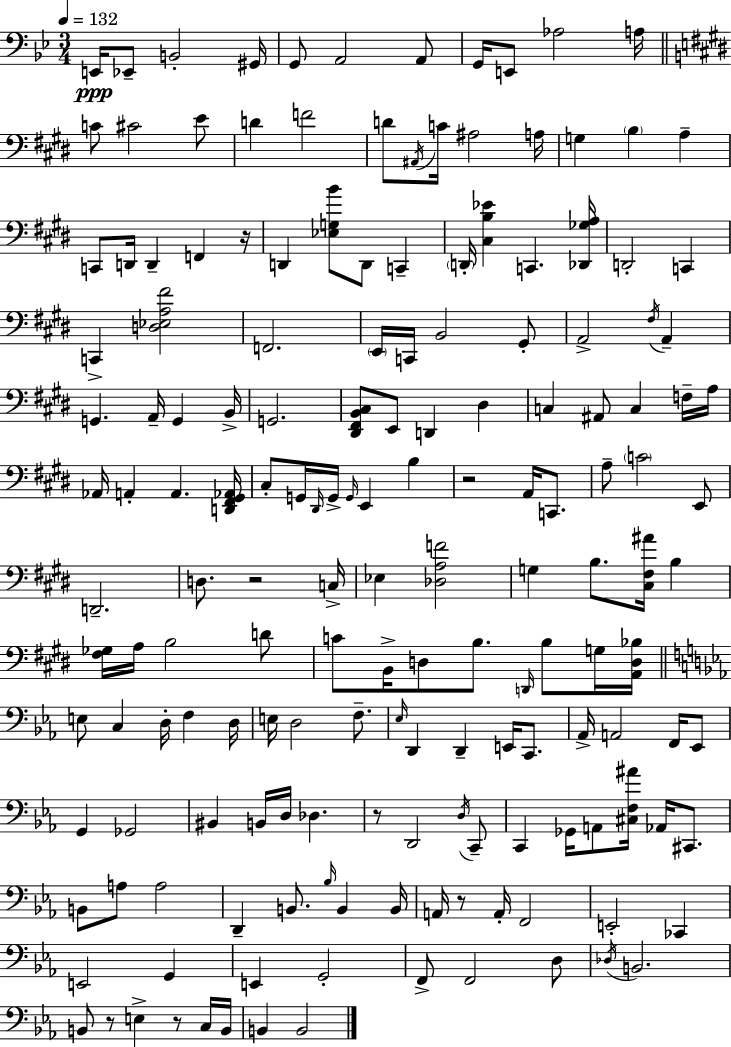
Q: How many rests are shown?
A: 7